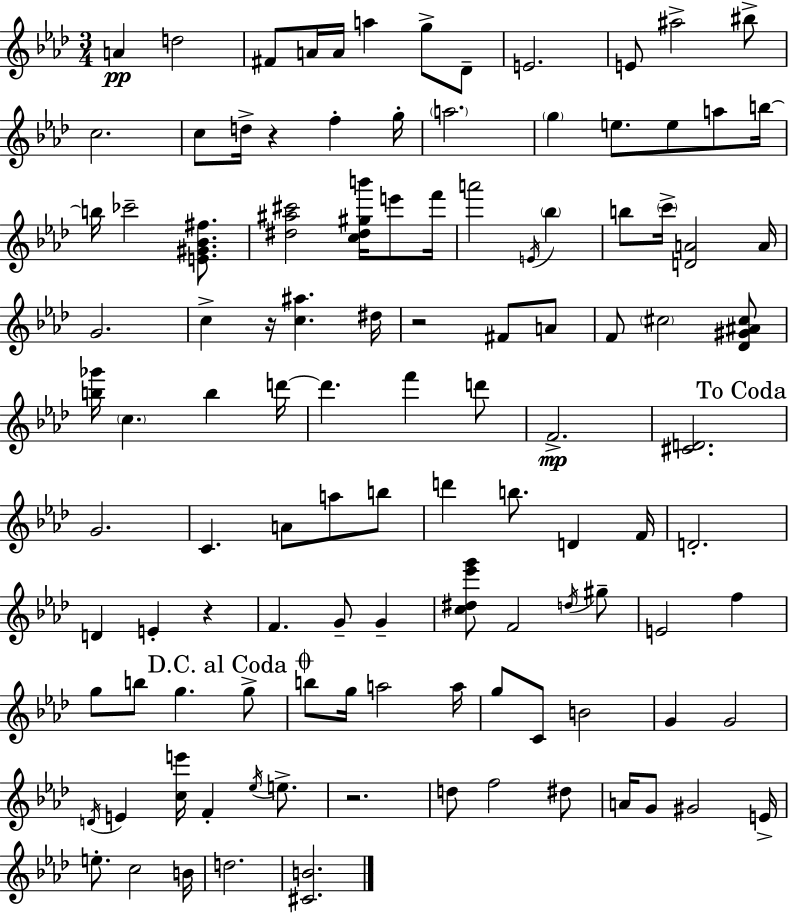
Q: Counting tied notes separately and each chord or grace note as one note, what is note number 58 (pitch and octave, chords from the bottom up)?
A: A4